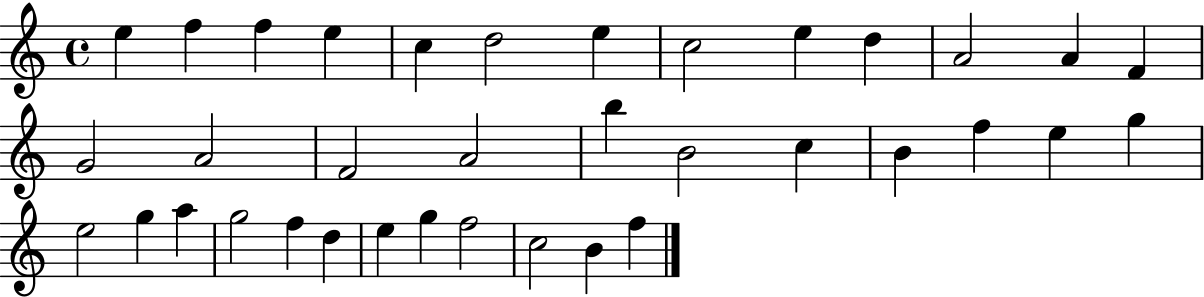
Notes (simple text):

E5/q F5/q F5/q E5/q C5/q D5/h E5/q C5/h E5/q D5/q A4/h A4/q F4/q G4/h A4/h F4/h A4/h B5/q B4/h C5/q B4/q F5/q E5/q G5/q E5/h G5/q A5/q G5/h F5/q D5/q E5/q G5/q F5/h C5/h B4/q F5/q